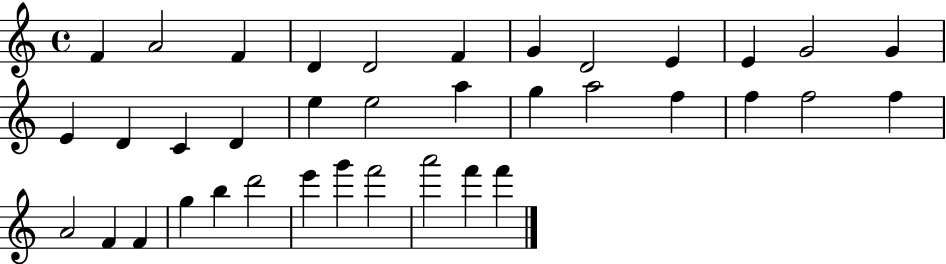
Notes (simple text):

F4/q A4/h F4/q D4/q D4/h F4/q G4/q D4/h E4/q E4/q G4/h G4/q E4/q D4/q C4/q D4/q E5/q E5/h A5/q G5/q A5/h F5/q F5/q F5/h F5/q A4/h F4/q F4/q G5/q B5/q D6/h E6/q G6/q F6/h A6/h F6/q F6/q